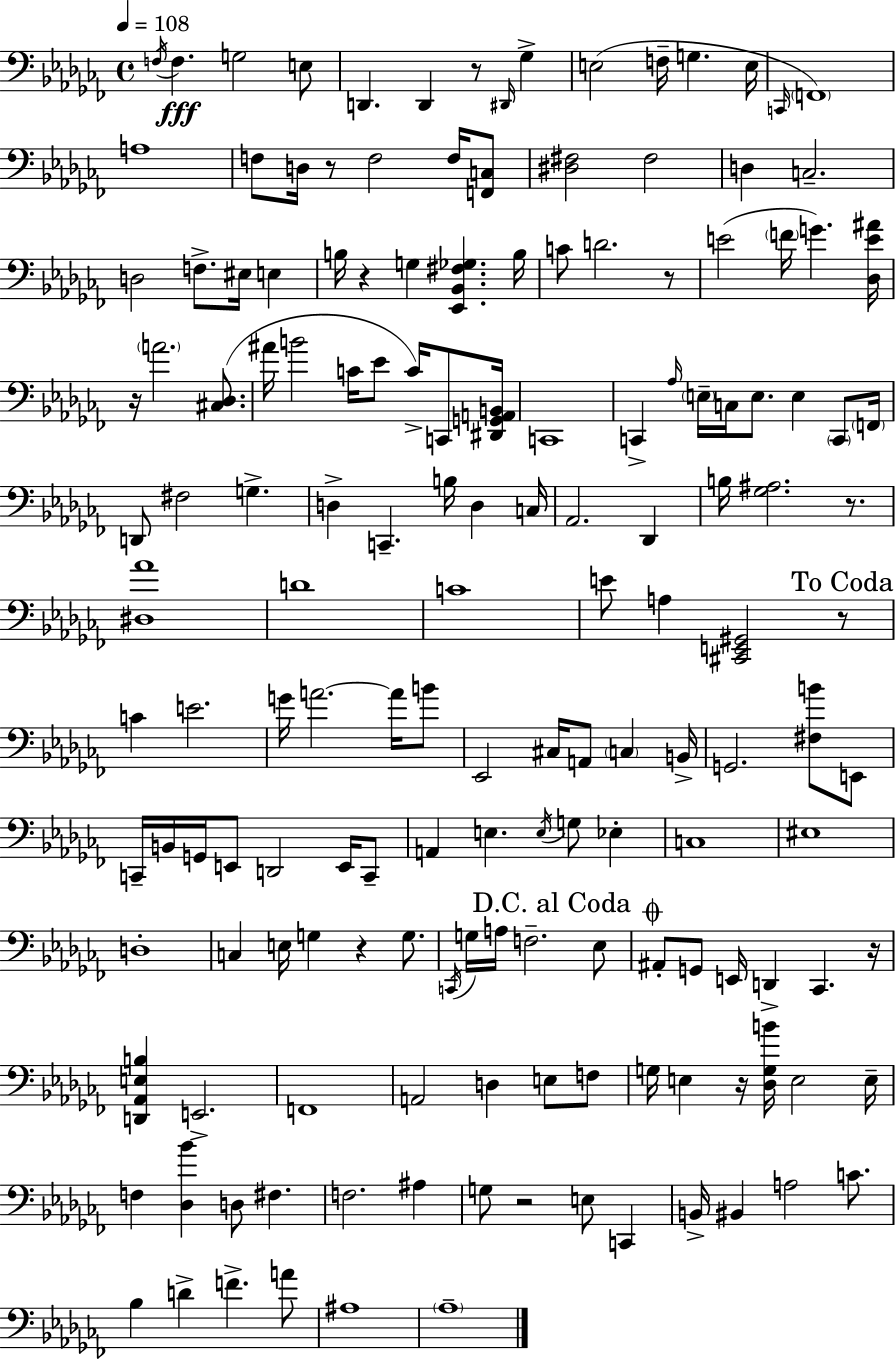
{F3/s} F3/q. G3/h E3/e D2/q. D2/q R/e {D#2/s} Gb3/q E3/h F3/s G3/q. E3/s {C2/s} F2/w A3/w F3/e D3/s R/e F3/h F3/s [F2,C3]/e [D#3,F#3]/h F#3/h D3/q C3/h. D3/h F3/e. E#3/s E3/q B3/s R/q G3/q [Eb2,Bb2,F#3,Gb3]/q. B3/s C4/e D4/h. R/e E4/h F4/s G4/q. [Db3,E4,A#4]/s R/s A4/h. [C#3,Db3]/e. A#4/s B4/h C4/s Eb4/e C4/s C2/e [D#2,G2,A2,B2]/s C2/w C2/q {Ab3/s} E3/s C3/s E3/e. E3/q C2/e F2/s D2/e F#3/h G3/q. D3/q C2/q. B3/s D3/q C3/s Ab2/h. Db2/q B3/s [Gb3,A#3]/h. R/e. [D#3,Ab4]/w D4/w C4/w E4/e A3/q [C#2,E2,G#2]/h R/e C4/q E4/h. G4/s A4/h. A4/s B4/e Eb2/h C#3/s A2/e C3/q B2/s G2/h. [F#3,B4]/e E2/e C2/s B2/s G2/s E2/e D2/h E2/s C2/e A2/q E3/q. {E3/s} G3/e Eb3/q C3/w E#3/w D3/w C3/q E3/s G3/q R/q G3/e. {C2/s} G3/s A3/s F3/h. Eb3/e A#2/e G2/e E2/s D2/q Cb2/q. R/s [D2,Ab2,E3,B3]/q E2/h. F2/w A2/h D3/q E3/e F3/e G3/s E3/q R/s [Db3,G3,B4]/s E3/h E3/s F3/q [Db3,Bb4]/q D3/e F#3/q. F3/h. A#3/q G3/e R/h E3/e C2/q B2/s B#2/q A3/h C4/e. Bb3/q D4/q F4/q. A4/e A#3/w Ab3/w